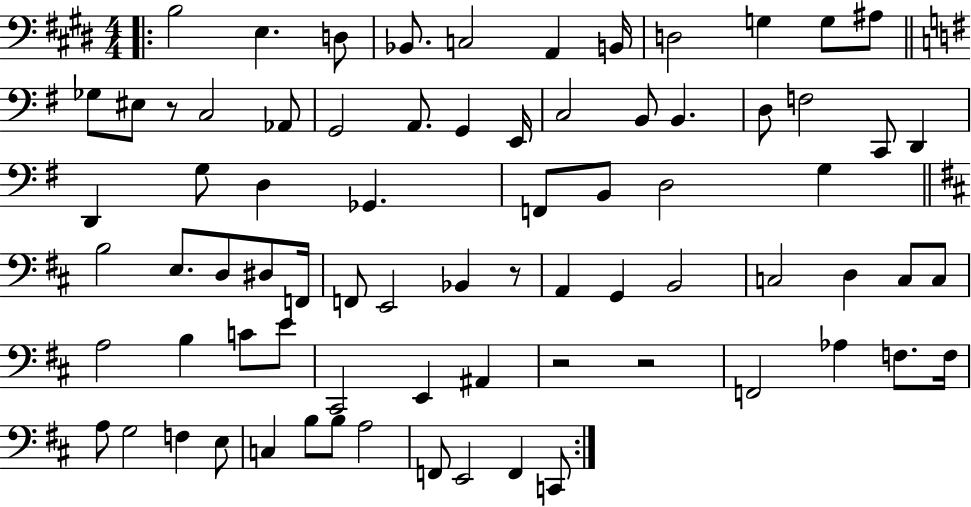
X:1
T:
M:4/4
L:1/8
K:E clef=bass
|: B,4 E,3 =D, | _B,,3/2 =C,4 A,,2 =B,,/2 | =D,4 =G,2 =G, ^A, ||
K:G clef=bass
_G, ^E, z C,4 _A,, | G,,4 A,,3/2 G,,2 E,,/2 | C,4 B,, B,,3 | D, =F,4 C,, D,,2 |
D,,2 G, D,2 _G,,3 | =F,, B,, D,4 G,2 ||
K:D clef=bass
B,4 E,3/2 D, ^D, =F,,/2 | =F,, E,,4 _B,,2 z | A,,2 G,,2 B,,4 | =C,4 D,2 =C, =C, |
A,4 B,2 =C E | C,,4 E,,2 ^A,,2 | z4 z4 | =F,,4 _A,2 =F,3/2 =F,/2 |
A, G,4 =F,2 E, | =C,2 B, B, A,4 | =F,, E,,4 =F,,2 =C,, :|